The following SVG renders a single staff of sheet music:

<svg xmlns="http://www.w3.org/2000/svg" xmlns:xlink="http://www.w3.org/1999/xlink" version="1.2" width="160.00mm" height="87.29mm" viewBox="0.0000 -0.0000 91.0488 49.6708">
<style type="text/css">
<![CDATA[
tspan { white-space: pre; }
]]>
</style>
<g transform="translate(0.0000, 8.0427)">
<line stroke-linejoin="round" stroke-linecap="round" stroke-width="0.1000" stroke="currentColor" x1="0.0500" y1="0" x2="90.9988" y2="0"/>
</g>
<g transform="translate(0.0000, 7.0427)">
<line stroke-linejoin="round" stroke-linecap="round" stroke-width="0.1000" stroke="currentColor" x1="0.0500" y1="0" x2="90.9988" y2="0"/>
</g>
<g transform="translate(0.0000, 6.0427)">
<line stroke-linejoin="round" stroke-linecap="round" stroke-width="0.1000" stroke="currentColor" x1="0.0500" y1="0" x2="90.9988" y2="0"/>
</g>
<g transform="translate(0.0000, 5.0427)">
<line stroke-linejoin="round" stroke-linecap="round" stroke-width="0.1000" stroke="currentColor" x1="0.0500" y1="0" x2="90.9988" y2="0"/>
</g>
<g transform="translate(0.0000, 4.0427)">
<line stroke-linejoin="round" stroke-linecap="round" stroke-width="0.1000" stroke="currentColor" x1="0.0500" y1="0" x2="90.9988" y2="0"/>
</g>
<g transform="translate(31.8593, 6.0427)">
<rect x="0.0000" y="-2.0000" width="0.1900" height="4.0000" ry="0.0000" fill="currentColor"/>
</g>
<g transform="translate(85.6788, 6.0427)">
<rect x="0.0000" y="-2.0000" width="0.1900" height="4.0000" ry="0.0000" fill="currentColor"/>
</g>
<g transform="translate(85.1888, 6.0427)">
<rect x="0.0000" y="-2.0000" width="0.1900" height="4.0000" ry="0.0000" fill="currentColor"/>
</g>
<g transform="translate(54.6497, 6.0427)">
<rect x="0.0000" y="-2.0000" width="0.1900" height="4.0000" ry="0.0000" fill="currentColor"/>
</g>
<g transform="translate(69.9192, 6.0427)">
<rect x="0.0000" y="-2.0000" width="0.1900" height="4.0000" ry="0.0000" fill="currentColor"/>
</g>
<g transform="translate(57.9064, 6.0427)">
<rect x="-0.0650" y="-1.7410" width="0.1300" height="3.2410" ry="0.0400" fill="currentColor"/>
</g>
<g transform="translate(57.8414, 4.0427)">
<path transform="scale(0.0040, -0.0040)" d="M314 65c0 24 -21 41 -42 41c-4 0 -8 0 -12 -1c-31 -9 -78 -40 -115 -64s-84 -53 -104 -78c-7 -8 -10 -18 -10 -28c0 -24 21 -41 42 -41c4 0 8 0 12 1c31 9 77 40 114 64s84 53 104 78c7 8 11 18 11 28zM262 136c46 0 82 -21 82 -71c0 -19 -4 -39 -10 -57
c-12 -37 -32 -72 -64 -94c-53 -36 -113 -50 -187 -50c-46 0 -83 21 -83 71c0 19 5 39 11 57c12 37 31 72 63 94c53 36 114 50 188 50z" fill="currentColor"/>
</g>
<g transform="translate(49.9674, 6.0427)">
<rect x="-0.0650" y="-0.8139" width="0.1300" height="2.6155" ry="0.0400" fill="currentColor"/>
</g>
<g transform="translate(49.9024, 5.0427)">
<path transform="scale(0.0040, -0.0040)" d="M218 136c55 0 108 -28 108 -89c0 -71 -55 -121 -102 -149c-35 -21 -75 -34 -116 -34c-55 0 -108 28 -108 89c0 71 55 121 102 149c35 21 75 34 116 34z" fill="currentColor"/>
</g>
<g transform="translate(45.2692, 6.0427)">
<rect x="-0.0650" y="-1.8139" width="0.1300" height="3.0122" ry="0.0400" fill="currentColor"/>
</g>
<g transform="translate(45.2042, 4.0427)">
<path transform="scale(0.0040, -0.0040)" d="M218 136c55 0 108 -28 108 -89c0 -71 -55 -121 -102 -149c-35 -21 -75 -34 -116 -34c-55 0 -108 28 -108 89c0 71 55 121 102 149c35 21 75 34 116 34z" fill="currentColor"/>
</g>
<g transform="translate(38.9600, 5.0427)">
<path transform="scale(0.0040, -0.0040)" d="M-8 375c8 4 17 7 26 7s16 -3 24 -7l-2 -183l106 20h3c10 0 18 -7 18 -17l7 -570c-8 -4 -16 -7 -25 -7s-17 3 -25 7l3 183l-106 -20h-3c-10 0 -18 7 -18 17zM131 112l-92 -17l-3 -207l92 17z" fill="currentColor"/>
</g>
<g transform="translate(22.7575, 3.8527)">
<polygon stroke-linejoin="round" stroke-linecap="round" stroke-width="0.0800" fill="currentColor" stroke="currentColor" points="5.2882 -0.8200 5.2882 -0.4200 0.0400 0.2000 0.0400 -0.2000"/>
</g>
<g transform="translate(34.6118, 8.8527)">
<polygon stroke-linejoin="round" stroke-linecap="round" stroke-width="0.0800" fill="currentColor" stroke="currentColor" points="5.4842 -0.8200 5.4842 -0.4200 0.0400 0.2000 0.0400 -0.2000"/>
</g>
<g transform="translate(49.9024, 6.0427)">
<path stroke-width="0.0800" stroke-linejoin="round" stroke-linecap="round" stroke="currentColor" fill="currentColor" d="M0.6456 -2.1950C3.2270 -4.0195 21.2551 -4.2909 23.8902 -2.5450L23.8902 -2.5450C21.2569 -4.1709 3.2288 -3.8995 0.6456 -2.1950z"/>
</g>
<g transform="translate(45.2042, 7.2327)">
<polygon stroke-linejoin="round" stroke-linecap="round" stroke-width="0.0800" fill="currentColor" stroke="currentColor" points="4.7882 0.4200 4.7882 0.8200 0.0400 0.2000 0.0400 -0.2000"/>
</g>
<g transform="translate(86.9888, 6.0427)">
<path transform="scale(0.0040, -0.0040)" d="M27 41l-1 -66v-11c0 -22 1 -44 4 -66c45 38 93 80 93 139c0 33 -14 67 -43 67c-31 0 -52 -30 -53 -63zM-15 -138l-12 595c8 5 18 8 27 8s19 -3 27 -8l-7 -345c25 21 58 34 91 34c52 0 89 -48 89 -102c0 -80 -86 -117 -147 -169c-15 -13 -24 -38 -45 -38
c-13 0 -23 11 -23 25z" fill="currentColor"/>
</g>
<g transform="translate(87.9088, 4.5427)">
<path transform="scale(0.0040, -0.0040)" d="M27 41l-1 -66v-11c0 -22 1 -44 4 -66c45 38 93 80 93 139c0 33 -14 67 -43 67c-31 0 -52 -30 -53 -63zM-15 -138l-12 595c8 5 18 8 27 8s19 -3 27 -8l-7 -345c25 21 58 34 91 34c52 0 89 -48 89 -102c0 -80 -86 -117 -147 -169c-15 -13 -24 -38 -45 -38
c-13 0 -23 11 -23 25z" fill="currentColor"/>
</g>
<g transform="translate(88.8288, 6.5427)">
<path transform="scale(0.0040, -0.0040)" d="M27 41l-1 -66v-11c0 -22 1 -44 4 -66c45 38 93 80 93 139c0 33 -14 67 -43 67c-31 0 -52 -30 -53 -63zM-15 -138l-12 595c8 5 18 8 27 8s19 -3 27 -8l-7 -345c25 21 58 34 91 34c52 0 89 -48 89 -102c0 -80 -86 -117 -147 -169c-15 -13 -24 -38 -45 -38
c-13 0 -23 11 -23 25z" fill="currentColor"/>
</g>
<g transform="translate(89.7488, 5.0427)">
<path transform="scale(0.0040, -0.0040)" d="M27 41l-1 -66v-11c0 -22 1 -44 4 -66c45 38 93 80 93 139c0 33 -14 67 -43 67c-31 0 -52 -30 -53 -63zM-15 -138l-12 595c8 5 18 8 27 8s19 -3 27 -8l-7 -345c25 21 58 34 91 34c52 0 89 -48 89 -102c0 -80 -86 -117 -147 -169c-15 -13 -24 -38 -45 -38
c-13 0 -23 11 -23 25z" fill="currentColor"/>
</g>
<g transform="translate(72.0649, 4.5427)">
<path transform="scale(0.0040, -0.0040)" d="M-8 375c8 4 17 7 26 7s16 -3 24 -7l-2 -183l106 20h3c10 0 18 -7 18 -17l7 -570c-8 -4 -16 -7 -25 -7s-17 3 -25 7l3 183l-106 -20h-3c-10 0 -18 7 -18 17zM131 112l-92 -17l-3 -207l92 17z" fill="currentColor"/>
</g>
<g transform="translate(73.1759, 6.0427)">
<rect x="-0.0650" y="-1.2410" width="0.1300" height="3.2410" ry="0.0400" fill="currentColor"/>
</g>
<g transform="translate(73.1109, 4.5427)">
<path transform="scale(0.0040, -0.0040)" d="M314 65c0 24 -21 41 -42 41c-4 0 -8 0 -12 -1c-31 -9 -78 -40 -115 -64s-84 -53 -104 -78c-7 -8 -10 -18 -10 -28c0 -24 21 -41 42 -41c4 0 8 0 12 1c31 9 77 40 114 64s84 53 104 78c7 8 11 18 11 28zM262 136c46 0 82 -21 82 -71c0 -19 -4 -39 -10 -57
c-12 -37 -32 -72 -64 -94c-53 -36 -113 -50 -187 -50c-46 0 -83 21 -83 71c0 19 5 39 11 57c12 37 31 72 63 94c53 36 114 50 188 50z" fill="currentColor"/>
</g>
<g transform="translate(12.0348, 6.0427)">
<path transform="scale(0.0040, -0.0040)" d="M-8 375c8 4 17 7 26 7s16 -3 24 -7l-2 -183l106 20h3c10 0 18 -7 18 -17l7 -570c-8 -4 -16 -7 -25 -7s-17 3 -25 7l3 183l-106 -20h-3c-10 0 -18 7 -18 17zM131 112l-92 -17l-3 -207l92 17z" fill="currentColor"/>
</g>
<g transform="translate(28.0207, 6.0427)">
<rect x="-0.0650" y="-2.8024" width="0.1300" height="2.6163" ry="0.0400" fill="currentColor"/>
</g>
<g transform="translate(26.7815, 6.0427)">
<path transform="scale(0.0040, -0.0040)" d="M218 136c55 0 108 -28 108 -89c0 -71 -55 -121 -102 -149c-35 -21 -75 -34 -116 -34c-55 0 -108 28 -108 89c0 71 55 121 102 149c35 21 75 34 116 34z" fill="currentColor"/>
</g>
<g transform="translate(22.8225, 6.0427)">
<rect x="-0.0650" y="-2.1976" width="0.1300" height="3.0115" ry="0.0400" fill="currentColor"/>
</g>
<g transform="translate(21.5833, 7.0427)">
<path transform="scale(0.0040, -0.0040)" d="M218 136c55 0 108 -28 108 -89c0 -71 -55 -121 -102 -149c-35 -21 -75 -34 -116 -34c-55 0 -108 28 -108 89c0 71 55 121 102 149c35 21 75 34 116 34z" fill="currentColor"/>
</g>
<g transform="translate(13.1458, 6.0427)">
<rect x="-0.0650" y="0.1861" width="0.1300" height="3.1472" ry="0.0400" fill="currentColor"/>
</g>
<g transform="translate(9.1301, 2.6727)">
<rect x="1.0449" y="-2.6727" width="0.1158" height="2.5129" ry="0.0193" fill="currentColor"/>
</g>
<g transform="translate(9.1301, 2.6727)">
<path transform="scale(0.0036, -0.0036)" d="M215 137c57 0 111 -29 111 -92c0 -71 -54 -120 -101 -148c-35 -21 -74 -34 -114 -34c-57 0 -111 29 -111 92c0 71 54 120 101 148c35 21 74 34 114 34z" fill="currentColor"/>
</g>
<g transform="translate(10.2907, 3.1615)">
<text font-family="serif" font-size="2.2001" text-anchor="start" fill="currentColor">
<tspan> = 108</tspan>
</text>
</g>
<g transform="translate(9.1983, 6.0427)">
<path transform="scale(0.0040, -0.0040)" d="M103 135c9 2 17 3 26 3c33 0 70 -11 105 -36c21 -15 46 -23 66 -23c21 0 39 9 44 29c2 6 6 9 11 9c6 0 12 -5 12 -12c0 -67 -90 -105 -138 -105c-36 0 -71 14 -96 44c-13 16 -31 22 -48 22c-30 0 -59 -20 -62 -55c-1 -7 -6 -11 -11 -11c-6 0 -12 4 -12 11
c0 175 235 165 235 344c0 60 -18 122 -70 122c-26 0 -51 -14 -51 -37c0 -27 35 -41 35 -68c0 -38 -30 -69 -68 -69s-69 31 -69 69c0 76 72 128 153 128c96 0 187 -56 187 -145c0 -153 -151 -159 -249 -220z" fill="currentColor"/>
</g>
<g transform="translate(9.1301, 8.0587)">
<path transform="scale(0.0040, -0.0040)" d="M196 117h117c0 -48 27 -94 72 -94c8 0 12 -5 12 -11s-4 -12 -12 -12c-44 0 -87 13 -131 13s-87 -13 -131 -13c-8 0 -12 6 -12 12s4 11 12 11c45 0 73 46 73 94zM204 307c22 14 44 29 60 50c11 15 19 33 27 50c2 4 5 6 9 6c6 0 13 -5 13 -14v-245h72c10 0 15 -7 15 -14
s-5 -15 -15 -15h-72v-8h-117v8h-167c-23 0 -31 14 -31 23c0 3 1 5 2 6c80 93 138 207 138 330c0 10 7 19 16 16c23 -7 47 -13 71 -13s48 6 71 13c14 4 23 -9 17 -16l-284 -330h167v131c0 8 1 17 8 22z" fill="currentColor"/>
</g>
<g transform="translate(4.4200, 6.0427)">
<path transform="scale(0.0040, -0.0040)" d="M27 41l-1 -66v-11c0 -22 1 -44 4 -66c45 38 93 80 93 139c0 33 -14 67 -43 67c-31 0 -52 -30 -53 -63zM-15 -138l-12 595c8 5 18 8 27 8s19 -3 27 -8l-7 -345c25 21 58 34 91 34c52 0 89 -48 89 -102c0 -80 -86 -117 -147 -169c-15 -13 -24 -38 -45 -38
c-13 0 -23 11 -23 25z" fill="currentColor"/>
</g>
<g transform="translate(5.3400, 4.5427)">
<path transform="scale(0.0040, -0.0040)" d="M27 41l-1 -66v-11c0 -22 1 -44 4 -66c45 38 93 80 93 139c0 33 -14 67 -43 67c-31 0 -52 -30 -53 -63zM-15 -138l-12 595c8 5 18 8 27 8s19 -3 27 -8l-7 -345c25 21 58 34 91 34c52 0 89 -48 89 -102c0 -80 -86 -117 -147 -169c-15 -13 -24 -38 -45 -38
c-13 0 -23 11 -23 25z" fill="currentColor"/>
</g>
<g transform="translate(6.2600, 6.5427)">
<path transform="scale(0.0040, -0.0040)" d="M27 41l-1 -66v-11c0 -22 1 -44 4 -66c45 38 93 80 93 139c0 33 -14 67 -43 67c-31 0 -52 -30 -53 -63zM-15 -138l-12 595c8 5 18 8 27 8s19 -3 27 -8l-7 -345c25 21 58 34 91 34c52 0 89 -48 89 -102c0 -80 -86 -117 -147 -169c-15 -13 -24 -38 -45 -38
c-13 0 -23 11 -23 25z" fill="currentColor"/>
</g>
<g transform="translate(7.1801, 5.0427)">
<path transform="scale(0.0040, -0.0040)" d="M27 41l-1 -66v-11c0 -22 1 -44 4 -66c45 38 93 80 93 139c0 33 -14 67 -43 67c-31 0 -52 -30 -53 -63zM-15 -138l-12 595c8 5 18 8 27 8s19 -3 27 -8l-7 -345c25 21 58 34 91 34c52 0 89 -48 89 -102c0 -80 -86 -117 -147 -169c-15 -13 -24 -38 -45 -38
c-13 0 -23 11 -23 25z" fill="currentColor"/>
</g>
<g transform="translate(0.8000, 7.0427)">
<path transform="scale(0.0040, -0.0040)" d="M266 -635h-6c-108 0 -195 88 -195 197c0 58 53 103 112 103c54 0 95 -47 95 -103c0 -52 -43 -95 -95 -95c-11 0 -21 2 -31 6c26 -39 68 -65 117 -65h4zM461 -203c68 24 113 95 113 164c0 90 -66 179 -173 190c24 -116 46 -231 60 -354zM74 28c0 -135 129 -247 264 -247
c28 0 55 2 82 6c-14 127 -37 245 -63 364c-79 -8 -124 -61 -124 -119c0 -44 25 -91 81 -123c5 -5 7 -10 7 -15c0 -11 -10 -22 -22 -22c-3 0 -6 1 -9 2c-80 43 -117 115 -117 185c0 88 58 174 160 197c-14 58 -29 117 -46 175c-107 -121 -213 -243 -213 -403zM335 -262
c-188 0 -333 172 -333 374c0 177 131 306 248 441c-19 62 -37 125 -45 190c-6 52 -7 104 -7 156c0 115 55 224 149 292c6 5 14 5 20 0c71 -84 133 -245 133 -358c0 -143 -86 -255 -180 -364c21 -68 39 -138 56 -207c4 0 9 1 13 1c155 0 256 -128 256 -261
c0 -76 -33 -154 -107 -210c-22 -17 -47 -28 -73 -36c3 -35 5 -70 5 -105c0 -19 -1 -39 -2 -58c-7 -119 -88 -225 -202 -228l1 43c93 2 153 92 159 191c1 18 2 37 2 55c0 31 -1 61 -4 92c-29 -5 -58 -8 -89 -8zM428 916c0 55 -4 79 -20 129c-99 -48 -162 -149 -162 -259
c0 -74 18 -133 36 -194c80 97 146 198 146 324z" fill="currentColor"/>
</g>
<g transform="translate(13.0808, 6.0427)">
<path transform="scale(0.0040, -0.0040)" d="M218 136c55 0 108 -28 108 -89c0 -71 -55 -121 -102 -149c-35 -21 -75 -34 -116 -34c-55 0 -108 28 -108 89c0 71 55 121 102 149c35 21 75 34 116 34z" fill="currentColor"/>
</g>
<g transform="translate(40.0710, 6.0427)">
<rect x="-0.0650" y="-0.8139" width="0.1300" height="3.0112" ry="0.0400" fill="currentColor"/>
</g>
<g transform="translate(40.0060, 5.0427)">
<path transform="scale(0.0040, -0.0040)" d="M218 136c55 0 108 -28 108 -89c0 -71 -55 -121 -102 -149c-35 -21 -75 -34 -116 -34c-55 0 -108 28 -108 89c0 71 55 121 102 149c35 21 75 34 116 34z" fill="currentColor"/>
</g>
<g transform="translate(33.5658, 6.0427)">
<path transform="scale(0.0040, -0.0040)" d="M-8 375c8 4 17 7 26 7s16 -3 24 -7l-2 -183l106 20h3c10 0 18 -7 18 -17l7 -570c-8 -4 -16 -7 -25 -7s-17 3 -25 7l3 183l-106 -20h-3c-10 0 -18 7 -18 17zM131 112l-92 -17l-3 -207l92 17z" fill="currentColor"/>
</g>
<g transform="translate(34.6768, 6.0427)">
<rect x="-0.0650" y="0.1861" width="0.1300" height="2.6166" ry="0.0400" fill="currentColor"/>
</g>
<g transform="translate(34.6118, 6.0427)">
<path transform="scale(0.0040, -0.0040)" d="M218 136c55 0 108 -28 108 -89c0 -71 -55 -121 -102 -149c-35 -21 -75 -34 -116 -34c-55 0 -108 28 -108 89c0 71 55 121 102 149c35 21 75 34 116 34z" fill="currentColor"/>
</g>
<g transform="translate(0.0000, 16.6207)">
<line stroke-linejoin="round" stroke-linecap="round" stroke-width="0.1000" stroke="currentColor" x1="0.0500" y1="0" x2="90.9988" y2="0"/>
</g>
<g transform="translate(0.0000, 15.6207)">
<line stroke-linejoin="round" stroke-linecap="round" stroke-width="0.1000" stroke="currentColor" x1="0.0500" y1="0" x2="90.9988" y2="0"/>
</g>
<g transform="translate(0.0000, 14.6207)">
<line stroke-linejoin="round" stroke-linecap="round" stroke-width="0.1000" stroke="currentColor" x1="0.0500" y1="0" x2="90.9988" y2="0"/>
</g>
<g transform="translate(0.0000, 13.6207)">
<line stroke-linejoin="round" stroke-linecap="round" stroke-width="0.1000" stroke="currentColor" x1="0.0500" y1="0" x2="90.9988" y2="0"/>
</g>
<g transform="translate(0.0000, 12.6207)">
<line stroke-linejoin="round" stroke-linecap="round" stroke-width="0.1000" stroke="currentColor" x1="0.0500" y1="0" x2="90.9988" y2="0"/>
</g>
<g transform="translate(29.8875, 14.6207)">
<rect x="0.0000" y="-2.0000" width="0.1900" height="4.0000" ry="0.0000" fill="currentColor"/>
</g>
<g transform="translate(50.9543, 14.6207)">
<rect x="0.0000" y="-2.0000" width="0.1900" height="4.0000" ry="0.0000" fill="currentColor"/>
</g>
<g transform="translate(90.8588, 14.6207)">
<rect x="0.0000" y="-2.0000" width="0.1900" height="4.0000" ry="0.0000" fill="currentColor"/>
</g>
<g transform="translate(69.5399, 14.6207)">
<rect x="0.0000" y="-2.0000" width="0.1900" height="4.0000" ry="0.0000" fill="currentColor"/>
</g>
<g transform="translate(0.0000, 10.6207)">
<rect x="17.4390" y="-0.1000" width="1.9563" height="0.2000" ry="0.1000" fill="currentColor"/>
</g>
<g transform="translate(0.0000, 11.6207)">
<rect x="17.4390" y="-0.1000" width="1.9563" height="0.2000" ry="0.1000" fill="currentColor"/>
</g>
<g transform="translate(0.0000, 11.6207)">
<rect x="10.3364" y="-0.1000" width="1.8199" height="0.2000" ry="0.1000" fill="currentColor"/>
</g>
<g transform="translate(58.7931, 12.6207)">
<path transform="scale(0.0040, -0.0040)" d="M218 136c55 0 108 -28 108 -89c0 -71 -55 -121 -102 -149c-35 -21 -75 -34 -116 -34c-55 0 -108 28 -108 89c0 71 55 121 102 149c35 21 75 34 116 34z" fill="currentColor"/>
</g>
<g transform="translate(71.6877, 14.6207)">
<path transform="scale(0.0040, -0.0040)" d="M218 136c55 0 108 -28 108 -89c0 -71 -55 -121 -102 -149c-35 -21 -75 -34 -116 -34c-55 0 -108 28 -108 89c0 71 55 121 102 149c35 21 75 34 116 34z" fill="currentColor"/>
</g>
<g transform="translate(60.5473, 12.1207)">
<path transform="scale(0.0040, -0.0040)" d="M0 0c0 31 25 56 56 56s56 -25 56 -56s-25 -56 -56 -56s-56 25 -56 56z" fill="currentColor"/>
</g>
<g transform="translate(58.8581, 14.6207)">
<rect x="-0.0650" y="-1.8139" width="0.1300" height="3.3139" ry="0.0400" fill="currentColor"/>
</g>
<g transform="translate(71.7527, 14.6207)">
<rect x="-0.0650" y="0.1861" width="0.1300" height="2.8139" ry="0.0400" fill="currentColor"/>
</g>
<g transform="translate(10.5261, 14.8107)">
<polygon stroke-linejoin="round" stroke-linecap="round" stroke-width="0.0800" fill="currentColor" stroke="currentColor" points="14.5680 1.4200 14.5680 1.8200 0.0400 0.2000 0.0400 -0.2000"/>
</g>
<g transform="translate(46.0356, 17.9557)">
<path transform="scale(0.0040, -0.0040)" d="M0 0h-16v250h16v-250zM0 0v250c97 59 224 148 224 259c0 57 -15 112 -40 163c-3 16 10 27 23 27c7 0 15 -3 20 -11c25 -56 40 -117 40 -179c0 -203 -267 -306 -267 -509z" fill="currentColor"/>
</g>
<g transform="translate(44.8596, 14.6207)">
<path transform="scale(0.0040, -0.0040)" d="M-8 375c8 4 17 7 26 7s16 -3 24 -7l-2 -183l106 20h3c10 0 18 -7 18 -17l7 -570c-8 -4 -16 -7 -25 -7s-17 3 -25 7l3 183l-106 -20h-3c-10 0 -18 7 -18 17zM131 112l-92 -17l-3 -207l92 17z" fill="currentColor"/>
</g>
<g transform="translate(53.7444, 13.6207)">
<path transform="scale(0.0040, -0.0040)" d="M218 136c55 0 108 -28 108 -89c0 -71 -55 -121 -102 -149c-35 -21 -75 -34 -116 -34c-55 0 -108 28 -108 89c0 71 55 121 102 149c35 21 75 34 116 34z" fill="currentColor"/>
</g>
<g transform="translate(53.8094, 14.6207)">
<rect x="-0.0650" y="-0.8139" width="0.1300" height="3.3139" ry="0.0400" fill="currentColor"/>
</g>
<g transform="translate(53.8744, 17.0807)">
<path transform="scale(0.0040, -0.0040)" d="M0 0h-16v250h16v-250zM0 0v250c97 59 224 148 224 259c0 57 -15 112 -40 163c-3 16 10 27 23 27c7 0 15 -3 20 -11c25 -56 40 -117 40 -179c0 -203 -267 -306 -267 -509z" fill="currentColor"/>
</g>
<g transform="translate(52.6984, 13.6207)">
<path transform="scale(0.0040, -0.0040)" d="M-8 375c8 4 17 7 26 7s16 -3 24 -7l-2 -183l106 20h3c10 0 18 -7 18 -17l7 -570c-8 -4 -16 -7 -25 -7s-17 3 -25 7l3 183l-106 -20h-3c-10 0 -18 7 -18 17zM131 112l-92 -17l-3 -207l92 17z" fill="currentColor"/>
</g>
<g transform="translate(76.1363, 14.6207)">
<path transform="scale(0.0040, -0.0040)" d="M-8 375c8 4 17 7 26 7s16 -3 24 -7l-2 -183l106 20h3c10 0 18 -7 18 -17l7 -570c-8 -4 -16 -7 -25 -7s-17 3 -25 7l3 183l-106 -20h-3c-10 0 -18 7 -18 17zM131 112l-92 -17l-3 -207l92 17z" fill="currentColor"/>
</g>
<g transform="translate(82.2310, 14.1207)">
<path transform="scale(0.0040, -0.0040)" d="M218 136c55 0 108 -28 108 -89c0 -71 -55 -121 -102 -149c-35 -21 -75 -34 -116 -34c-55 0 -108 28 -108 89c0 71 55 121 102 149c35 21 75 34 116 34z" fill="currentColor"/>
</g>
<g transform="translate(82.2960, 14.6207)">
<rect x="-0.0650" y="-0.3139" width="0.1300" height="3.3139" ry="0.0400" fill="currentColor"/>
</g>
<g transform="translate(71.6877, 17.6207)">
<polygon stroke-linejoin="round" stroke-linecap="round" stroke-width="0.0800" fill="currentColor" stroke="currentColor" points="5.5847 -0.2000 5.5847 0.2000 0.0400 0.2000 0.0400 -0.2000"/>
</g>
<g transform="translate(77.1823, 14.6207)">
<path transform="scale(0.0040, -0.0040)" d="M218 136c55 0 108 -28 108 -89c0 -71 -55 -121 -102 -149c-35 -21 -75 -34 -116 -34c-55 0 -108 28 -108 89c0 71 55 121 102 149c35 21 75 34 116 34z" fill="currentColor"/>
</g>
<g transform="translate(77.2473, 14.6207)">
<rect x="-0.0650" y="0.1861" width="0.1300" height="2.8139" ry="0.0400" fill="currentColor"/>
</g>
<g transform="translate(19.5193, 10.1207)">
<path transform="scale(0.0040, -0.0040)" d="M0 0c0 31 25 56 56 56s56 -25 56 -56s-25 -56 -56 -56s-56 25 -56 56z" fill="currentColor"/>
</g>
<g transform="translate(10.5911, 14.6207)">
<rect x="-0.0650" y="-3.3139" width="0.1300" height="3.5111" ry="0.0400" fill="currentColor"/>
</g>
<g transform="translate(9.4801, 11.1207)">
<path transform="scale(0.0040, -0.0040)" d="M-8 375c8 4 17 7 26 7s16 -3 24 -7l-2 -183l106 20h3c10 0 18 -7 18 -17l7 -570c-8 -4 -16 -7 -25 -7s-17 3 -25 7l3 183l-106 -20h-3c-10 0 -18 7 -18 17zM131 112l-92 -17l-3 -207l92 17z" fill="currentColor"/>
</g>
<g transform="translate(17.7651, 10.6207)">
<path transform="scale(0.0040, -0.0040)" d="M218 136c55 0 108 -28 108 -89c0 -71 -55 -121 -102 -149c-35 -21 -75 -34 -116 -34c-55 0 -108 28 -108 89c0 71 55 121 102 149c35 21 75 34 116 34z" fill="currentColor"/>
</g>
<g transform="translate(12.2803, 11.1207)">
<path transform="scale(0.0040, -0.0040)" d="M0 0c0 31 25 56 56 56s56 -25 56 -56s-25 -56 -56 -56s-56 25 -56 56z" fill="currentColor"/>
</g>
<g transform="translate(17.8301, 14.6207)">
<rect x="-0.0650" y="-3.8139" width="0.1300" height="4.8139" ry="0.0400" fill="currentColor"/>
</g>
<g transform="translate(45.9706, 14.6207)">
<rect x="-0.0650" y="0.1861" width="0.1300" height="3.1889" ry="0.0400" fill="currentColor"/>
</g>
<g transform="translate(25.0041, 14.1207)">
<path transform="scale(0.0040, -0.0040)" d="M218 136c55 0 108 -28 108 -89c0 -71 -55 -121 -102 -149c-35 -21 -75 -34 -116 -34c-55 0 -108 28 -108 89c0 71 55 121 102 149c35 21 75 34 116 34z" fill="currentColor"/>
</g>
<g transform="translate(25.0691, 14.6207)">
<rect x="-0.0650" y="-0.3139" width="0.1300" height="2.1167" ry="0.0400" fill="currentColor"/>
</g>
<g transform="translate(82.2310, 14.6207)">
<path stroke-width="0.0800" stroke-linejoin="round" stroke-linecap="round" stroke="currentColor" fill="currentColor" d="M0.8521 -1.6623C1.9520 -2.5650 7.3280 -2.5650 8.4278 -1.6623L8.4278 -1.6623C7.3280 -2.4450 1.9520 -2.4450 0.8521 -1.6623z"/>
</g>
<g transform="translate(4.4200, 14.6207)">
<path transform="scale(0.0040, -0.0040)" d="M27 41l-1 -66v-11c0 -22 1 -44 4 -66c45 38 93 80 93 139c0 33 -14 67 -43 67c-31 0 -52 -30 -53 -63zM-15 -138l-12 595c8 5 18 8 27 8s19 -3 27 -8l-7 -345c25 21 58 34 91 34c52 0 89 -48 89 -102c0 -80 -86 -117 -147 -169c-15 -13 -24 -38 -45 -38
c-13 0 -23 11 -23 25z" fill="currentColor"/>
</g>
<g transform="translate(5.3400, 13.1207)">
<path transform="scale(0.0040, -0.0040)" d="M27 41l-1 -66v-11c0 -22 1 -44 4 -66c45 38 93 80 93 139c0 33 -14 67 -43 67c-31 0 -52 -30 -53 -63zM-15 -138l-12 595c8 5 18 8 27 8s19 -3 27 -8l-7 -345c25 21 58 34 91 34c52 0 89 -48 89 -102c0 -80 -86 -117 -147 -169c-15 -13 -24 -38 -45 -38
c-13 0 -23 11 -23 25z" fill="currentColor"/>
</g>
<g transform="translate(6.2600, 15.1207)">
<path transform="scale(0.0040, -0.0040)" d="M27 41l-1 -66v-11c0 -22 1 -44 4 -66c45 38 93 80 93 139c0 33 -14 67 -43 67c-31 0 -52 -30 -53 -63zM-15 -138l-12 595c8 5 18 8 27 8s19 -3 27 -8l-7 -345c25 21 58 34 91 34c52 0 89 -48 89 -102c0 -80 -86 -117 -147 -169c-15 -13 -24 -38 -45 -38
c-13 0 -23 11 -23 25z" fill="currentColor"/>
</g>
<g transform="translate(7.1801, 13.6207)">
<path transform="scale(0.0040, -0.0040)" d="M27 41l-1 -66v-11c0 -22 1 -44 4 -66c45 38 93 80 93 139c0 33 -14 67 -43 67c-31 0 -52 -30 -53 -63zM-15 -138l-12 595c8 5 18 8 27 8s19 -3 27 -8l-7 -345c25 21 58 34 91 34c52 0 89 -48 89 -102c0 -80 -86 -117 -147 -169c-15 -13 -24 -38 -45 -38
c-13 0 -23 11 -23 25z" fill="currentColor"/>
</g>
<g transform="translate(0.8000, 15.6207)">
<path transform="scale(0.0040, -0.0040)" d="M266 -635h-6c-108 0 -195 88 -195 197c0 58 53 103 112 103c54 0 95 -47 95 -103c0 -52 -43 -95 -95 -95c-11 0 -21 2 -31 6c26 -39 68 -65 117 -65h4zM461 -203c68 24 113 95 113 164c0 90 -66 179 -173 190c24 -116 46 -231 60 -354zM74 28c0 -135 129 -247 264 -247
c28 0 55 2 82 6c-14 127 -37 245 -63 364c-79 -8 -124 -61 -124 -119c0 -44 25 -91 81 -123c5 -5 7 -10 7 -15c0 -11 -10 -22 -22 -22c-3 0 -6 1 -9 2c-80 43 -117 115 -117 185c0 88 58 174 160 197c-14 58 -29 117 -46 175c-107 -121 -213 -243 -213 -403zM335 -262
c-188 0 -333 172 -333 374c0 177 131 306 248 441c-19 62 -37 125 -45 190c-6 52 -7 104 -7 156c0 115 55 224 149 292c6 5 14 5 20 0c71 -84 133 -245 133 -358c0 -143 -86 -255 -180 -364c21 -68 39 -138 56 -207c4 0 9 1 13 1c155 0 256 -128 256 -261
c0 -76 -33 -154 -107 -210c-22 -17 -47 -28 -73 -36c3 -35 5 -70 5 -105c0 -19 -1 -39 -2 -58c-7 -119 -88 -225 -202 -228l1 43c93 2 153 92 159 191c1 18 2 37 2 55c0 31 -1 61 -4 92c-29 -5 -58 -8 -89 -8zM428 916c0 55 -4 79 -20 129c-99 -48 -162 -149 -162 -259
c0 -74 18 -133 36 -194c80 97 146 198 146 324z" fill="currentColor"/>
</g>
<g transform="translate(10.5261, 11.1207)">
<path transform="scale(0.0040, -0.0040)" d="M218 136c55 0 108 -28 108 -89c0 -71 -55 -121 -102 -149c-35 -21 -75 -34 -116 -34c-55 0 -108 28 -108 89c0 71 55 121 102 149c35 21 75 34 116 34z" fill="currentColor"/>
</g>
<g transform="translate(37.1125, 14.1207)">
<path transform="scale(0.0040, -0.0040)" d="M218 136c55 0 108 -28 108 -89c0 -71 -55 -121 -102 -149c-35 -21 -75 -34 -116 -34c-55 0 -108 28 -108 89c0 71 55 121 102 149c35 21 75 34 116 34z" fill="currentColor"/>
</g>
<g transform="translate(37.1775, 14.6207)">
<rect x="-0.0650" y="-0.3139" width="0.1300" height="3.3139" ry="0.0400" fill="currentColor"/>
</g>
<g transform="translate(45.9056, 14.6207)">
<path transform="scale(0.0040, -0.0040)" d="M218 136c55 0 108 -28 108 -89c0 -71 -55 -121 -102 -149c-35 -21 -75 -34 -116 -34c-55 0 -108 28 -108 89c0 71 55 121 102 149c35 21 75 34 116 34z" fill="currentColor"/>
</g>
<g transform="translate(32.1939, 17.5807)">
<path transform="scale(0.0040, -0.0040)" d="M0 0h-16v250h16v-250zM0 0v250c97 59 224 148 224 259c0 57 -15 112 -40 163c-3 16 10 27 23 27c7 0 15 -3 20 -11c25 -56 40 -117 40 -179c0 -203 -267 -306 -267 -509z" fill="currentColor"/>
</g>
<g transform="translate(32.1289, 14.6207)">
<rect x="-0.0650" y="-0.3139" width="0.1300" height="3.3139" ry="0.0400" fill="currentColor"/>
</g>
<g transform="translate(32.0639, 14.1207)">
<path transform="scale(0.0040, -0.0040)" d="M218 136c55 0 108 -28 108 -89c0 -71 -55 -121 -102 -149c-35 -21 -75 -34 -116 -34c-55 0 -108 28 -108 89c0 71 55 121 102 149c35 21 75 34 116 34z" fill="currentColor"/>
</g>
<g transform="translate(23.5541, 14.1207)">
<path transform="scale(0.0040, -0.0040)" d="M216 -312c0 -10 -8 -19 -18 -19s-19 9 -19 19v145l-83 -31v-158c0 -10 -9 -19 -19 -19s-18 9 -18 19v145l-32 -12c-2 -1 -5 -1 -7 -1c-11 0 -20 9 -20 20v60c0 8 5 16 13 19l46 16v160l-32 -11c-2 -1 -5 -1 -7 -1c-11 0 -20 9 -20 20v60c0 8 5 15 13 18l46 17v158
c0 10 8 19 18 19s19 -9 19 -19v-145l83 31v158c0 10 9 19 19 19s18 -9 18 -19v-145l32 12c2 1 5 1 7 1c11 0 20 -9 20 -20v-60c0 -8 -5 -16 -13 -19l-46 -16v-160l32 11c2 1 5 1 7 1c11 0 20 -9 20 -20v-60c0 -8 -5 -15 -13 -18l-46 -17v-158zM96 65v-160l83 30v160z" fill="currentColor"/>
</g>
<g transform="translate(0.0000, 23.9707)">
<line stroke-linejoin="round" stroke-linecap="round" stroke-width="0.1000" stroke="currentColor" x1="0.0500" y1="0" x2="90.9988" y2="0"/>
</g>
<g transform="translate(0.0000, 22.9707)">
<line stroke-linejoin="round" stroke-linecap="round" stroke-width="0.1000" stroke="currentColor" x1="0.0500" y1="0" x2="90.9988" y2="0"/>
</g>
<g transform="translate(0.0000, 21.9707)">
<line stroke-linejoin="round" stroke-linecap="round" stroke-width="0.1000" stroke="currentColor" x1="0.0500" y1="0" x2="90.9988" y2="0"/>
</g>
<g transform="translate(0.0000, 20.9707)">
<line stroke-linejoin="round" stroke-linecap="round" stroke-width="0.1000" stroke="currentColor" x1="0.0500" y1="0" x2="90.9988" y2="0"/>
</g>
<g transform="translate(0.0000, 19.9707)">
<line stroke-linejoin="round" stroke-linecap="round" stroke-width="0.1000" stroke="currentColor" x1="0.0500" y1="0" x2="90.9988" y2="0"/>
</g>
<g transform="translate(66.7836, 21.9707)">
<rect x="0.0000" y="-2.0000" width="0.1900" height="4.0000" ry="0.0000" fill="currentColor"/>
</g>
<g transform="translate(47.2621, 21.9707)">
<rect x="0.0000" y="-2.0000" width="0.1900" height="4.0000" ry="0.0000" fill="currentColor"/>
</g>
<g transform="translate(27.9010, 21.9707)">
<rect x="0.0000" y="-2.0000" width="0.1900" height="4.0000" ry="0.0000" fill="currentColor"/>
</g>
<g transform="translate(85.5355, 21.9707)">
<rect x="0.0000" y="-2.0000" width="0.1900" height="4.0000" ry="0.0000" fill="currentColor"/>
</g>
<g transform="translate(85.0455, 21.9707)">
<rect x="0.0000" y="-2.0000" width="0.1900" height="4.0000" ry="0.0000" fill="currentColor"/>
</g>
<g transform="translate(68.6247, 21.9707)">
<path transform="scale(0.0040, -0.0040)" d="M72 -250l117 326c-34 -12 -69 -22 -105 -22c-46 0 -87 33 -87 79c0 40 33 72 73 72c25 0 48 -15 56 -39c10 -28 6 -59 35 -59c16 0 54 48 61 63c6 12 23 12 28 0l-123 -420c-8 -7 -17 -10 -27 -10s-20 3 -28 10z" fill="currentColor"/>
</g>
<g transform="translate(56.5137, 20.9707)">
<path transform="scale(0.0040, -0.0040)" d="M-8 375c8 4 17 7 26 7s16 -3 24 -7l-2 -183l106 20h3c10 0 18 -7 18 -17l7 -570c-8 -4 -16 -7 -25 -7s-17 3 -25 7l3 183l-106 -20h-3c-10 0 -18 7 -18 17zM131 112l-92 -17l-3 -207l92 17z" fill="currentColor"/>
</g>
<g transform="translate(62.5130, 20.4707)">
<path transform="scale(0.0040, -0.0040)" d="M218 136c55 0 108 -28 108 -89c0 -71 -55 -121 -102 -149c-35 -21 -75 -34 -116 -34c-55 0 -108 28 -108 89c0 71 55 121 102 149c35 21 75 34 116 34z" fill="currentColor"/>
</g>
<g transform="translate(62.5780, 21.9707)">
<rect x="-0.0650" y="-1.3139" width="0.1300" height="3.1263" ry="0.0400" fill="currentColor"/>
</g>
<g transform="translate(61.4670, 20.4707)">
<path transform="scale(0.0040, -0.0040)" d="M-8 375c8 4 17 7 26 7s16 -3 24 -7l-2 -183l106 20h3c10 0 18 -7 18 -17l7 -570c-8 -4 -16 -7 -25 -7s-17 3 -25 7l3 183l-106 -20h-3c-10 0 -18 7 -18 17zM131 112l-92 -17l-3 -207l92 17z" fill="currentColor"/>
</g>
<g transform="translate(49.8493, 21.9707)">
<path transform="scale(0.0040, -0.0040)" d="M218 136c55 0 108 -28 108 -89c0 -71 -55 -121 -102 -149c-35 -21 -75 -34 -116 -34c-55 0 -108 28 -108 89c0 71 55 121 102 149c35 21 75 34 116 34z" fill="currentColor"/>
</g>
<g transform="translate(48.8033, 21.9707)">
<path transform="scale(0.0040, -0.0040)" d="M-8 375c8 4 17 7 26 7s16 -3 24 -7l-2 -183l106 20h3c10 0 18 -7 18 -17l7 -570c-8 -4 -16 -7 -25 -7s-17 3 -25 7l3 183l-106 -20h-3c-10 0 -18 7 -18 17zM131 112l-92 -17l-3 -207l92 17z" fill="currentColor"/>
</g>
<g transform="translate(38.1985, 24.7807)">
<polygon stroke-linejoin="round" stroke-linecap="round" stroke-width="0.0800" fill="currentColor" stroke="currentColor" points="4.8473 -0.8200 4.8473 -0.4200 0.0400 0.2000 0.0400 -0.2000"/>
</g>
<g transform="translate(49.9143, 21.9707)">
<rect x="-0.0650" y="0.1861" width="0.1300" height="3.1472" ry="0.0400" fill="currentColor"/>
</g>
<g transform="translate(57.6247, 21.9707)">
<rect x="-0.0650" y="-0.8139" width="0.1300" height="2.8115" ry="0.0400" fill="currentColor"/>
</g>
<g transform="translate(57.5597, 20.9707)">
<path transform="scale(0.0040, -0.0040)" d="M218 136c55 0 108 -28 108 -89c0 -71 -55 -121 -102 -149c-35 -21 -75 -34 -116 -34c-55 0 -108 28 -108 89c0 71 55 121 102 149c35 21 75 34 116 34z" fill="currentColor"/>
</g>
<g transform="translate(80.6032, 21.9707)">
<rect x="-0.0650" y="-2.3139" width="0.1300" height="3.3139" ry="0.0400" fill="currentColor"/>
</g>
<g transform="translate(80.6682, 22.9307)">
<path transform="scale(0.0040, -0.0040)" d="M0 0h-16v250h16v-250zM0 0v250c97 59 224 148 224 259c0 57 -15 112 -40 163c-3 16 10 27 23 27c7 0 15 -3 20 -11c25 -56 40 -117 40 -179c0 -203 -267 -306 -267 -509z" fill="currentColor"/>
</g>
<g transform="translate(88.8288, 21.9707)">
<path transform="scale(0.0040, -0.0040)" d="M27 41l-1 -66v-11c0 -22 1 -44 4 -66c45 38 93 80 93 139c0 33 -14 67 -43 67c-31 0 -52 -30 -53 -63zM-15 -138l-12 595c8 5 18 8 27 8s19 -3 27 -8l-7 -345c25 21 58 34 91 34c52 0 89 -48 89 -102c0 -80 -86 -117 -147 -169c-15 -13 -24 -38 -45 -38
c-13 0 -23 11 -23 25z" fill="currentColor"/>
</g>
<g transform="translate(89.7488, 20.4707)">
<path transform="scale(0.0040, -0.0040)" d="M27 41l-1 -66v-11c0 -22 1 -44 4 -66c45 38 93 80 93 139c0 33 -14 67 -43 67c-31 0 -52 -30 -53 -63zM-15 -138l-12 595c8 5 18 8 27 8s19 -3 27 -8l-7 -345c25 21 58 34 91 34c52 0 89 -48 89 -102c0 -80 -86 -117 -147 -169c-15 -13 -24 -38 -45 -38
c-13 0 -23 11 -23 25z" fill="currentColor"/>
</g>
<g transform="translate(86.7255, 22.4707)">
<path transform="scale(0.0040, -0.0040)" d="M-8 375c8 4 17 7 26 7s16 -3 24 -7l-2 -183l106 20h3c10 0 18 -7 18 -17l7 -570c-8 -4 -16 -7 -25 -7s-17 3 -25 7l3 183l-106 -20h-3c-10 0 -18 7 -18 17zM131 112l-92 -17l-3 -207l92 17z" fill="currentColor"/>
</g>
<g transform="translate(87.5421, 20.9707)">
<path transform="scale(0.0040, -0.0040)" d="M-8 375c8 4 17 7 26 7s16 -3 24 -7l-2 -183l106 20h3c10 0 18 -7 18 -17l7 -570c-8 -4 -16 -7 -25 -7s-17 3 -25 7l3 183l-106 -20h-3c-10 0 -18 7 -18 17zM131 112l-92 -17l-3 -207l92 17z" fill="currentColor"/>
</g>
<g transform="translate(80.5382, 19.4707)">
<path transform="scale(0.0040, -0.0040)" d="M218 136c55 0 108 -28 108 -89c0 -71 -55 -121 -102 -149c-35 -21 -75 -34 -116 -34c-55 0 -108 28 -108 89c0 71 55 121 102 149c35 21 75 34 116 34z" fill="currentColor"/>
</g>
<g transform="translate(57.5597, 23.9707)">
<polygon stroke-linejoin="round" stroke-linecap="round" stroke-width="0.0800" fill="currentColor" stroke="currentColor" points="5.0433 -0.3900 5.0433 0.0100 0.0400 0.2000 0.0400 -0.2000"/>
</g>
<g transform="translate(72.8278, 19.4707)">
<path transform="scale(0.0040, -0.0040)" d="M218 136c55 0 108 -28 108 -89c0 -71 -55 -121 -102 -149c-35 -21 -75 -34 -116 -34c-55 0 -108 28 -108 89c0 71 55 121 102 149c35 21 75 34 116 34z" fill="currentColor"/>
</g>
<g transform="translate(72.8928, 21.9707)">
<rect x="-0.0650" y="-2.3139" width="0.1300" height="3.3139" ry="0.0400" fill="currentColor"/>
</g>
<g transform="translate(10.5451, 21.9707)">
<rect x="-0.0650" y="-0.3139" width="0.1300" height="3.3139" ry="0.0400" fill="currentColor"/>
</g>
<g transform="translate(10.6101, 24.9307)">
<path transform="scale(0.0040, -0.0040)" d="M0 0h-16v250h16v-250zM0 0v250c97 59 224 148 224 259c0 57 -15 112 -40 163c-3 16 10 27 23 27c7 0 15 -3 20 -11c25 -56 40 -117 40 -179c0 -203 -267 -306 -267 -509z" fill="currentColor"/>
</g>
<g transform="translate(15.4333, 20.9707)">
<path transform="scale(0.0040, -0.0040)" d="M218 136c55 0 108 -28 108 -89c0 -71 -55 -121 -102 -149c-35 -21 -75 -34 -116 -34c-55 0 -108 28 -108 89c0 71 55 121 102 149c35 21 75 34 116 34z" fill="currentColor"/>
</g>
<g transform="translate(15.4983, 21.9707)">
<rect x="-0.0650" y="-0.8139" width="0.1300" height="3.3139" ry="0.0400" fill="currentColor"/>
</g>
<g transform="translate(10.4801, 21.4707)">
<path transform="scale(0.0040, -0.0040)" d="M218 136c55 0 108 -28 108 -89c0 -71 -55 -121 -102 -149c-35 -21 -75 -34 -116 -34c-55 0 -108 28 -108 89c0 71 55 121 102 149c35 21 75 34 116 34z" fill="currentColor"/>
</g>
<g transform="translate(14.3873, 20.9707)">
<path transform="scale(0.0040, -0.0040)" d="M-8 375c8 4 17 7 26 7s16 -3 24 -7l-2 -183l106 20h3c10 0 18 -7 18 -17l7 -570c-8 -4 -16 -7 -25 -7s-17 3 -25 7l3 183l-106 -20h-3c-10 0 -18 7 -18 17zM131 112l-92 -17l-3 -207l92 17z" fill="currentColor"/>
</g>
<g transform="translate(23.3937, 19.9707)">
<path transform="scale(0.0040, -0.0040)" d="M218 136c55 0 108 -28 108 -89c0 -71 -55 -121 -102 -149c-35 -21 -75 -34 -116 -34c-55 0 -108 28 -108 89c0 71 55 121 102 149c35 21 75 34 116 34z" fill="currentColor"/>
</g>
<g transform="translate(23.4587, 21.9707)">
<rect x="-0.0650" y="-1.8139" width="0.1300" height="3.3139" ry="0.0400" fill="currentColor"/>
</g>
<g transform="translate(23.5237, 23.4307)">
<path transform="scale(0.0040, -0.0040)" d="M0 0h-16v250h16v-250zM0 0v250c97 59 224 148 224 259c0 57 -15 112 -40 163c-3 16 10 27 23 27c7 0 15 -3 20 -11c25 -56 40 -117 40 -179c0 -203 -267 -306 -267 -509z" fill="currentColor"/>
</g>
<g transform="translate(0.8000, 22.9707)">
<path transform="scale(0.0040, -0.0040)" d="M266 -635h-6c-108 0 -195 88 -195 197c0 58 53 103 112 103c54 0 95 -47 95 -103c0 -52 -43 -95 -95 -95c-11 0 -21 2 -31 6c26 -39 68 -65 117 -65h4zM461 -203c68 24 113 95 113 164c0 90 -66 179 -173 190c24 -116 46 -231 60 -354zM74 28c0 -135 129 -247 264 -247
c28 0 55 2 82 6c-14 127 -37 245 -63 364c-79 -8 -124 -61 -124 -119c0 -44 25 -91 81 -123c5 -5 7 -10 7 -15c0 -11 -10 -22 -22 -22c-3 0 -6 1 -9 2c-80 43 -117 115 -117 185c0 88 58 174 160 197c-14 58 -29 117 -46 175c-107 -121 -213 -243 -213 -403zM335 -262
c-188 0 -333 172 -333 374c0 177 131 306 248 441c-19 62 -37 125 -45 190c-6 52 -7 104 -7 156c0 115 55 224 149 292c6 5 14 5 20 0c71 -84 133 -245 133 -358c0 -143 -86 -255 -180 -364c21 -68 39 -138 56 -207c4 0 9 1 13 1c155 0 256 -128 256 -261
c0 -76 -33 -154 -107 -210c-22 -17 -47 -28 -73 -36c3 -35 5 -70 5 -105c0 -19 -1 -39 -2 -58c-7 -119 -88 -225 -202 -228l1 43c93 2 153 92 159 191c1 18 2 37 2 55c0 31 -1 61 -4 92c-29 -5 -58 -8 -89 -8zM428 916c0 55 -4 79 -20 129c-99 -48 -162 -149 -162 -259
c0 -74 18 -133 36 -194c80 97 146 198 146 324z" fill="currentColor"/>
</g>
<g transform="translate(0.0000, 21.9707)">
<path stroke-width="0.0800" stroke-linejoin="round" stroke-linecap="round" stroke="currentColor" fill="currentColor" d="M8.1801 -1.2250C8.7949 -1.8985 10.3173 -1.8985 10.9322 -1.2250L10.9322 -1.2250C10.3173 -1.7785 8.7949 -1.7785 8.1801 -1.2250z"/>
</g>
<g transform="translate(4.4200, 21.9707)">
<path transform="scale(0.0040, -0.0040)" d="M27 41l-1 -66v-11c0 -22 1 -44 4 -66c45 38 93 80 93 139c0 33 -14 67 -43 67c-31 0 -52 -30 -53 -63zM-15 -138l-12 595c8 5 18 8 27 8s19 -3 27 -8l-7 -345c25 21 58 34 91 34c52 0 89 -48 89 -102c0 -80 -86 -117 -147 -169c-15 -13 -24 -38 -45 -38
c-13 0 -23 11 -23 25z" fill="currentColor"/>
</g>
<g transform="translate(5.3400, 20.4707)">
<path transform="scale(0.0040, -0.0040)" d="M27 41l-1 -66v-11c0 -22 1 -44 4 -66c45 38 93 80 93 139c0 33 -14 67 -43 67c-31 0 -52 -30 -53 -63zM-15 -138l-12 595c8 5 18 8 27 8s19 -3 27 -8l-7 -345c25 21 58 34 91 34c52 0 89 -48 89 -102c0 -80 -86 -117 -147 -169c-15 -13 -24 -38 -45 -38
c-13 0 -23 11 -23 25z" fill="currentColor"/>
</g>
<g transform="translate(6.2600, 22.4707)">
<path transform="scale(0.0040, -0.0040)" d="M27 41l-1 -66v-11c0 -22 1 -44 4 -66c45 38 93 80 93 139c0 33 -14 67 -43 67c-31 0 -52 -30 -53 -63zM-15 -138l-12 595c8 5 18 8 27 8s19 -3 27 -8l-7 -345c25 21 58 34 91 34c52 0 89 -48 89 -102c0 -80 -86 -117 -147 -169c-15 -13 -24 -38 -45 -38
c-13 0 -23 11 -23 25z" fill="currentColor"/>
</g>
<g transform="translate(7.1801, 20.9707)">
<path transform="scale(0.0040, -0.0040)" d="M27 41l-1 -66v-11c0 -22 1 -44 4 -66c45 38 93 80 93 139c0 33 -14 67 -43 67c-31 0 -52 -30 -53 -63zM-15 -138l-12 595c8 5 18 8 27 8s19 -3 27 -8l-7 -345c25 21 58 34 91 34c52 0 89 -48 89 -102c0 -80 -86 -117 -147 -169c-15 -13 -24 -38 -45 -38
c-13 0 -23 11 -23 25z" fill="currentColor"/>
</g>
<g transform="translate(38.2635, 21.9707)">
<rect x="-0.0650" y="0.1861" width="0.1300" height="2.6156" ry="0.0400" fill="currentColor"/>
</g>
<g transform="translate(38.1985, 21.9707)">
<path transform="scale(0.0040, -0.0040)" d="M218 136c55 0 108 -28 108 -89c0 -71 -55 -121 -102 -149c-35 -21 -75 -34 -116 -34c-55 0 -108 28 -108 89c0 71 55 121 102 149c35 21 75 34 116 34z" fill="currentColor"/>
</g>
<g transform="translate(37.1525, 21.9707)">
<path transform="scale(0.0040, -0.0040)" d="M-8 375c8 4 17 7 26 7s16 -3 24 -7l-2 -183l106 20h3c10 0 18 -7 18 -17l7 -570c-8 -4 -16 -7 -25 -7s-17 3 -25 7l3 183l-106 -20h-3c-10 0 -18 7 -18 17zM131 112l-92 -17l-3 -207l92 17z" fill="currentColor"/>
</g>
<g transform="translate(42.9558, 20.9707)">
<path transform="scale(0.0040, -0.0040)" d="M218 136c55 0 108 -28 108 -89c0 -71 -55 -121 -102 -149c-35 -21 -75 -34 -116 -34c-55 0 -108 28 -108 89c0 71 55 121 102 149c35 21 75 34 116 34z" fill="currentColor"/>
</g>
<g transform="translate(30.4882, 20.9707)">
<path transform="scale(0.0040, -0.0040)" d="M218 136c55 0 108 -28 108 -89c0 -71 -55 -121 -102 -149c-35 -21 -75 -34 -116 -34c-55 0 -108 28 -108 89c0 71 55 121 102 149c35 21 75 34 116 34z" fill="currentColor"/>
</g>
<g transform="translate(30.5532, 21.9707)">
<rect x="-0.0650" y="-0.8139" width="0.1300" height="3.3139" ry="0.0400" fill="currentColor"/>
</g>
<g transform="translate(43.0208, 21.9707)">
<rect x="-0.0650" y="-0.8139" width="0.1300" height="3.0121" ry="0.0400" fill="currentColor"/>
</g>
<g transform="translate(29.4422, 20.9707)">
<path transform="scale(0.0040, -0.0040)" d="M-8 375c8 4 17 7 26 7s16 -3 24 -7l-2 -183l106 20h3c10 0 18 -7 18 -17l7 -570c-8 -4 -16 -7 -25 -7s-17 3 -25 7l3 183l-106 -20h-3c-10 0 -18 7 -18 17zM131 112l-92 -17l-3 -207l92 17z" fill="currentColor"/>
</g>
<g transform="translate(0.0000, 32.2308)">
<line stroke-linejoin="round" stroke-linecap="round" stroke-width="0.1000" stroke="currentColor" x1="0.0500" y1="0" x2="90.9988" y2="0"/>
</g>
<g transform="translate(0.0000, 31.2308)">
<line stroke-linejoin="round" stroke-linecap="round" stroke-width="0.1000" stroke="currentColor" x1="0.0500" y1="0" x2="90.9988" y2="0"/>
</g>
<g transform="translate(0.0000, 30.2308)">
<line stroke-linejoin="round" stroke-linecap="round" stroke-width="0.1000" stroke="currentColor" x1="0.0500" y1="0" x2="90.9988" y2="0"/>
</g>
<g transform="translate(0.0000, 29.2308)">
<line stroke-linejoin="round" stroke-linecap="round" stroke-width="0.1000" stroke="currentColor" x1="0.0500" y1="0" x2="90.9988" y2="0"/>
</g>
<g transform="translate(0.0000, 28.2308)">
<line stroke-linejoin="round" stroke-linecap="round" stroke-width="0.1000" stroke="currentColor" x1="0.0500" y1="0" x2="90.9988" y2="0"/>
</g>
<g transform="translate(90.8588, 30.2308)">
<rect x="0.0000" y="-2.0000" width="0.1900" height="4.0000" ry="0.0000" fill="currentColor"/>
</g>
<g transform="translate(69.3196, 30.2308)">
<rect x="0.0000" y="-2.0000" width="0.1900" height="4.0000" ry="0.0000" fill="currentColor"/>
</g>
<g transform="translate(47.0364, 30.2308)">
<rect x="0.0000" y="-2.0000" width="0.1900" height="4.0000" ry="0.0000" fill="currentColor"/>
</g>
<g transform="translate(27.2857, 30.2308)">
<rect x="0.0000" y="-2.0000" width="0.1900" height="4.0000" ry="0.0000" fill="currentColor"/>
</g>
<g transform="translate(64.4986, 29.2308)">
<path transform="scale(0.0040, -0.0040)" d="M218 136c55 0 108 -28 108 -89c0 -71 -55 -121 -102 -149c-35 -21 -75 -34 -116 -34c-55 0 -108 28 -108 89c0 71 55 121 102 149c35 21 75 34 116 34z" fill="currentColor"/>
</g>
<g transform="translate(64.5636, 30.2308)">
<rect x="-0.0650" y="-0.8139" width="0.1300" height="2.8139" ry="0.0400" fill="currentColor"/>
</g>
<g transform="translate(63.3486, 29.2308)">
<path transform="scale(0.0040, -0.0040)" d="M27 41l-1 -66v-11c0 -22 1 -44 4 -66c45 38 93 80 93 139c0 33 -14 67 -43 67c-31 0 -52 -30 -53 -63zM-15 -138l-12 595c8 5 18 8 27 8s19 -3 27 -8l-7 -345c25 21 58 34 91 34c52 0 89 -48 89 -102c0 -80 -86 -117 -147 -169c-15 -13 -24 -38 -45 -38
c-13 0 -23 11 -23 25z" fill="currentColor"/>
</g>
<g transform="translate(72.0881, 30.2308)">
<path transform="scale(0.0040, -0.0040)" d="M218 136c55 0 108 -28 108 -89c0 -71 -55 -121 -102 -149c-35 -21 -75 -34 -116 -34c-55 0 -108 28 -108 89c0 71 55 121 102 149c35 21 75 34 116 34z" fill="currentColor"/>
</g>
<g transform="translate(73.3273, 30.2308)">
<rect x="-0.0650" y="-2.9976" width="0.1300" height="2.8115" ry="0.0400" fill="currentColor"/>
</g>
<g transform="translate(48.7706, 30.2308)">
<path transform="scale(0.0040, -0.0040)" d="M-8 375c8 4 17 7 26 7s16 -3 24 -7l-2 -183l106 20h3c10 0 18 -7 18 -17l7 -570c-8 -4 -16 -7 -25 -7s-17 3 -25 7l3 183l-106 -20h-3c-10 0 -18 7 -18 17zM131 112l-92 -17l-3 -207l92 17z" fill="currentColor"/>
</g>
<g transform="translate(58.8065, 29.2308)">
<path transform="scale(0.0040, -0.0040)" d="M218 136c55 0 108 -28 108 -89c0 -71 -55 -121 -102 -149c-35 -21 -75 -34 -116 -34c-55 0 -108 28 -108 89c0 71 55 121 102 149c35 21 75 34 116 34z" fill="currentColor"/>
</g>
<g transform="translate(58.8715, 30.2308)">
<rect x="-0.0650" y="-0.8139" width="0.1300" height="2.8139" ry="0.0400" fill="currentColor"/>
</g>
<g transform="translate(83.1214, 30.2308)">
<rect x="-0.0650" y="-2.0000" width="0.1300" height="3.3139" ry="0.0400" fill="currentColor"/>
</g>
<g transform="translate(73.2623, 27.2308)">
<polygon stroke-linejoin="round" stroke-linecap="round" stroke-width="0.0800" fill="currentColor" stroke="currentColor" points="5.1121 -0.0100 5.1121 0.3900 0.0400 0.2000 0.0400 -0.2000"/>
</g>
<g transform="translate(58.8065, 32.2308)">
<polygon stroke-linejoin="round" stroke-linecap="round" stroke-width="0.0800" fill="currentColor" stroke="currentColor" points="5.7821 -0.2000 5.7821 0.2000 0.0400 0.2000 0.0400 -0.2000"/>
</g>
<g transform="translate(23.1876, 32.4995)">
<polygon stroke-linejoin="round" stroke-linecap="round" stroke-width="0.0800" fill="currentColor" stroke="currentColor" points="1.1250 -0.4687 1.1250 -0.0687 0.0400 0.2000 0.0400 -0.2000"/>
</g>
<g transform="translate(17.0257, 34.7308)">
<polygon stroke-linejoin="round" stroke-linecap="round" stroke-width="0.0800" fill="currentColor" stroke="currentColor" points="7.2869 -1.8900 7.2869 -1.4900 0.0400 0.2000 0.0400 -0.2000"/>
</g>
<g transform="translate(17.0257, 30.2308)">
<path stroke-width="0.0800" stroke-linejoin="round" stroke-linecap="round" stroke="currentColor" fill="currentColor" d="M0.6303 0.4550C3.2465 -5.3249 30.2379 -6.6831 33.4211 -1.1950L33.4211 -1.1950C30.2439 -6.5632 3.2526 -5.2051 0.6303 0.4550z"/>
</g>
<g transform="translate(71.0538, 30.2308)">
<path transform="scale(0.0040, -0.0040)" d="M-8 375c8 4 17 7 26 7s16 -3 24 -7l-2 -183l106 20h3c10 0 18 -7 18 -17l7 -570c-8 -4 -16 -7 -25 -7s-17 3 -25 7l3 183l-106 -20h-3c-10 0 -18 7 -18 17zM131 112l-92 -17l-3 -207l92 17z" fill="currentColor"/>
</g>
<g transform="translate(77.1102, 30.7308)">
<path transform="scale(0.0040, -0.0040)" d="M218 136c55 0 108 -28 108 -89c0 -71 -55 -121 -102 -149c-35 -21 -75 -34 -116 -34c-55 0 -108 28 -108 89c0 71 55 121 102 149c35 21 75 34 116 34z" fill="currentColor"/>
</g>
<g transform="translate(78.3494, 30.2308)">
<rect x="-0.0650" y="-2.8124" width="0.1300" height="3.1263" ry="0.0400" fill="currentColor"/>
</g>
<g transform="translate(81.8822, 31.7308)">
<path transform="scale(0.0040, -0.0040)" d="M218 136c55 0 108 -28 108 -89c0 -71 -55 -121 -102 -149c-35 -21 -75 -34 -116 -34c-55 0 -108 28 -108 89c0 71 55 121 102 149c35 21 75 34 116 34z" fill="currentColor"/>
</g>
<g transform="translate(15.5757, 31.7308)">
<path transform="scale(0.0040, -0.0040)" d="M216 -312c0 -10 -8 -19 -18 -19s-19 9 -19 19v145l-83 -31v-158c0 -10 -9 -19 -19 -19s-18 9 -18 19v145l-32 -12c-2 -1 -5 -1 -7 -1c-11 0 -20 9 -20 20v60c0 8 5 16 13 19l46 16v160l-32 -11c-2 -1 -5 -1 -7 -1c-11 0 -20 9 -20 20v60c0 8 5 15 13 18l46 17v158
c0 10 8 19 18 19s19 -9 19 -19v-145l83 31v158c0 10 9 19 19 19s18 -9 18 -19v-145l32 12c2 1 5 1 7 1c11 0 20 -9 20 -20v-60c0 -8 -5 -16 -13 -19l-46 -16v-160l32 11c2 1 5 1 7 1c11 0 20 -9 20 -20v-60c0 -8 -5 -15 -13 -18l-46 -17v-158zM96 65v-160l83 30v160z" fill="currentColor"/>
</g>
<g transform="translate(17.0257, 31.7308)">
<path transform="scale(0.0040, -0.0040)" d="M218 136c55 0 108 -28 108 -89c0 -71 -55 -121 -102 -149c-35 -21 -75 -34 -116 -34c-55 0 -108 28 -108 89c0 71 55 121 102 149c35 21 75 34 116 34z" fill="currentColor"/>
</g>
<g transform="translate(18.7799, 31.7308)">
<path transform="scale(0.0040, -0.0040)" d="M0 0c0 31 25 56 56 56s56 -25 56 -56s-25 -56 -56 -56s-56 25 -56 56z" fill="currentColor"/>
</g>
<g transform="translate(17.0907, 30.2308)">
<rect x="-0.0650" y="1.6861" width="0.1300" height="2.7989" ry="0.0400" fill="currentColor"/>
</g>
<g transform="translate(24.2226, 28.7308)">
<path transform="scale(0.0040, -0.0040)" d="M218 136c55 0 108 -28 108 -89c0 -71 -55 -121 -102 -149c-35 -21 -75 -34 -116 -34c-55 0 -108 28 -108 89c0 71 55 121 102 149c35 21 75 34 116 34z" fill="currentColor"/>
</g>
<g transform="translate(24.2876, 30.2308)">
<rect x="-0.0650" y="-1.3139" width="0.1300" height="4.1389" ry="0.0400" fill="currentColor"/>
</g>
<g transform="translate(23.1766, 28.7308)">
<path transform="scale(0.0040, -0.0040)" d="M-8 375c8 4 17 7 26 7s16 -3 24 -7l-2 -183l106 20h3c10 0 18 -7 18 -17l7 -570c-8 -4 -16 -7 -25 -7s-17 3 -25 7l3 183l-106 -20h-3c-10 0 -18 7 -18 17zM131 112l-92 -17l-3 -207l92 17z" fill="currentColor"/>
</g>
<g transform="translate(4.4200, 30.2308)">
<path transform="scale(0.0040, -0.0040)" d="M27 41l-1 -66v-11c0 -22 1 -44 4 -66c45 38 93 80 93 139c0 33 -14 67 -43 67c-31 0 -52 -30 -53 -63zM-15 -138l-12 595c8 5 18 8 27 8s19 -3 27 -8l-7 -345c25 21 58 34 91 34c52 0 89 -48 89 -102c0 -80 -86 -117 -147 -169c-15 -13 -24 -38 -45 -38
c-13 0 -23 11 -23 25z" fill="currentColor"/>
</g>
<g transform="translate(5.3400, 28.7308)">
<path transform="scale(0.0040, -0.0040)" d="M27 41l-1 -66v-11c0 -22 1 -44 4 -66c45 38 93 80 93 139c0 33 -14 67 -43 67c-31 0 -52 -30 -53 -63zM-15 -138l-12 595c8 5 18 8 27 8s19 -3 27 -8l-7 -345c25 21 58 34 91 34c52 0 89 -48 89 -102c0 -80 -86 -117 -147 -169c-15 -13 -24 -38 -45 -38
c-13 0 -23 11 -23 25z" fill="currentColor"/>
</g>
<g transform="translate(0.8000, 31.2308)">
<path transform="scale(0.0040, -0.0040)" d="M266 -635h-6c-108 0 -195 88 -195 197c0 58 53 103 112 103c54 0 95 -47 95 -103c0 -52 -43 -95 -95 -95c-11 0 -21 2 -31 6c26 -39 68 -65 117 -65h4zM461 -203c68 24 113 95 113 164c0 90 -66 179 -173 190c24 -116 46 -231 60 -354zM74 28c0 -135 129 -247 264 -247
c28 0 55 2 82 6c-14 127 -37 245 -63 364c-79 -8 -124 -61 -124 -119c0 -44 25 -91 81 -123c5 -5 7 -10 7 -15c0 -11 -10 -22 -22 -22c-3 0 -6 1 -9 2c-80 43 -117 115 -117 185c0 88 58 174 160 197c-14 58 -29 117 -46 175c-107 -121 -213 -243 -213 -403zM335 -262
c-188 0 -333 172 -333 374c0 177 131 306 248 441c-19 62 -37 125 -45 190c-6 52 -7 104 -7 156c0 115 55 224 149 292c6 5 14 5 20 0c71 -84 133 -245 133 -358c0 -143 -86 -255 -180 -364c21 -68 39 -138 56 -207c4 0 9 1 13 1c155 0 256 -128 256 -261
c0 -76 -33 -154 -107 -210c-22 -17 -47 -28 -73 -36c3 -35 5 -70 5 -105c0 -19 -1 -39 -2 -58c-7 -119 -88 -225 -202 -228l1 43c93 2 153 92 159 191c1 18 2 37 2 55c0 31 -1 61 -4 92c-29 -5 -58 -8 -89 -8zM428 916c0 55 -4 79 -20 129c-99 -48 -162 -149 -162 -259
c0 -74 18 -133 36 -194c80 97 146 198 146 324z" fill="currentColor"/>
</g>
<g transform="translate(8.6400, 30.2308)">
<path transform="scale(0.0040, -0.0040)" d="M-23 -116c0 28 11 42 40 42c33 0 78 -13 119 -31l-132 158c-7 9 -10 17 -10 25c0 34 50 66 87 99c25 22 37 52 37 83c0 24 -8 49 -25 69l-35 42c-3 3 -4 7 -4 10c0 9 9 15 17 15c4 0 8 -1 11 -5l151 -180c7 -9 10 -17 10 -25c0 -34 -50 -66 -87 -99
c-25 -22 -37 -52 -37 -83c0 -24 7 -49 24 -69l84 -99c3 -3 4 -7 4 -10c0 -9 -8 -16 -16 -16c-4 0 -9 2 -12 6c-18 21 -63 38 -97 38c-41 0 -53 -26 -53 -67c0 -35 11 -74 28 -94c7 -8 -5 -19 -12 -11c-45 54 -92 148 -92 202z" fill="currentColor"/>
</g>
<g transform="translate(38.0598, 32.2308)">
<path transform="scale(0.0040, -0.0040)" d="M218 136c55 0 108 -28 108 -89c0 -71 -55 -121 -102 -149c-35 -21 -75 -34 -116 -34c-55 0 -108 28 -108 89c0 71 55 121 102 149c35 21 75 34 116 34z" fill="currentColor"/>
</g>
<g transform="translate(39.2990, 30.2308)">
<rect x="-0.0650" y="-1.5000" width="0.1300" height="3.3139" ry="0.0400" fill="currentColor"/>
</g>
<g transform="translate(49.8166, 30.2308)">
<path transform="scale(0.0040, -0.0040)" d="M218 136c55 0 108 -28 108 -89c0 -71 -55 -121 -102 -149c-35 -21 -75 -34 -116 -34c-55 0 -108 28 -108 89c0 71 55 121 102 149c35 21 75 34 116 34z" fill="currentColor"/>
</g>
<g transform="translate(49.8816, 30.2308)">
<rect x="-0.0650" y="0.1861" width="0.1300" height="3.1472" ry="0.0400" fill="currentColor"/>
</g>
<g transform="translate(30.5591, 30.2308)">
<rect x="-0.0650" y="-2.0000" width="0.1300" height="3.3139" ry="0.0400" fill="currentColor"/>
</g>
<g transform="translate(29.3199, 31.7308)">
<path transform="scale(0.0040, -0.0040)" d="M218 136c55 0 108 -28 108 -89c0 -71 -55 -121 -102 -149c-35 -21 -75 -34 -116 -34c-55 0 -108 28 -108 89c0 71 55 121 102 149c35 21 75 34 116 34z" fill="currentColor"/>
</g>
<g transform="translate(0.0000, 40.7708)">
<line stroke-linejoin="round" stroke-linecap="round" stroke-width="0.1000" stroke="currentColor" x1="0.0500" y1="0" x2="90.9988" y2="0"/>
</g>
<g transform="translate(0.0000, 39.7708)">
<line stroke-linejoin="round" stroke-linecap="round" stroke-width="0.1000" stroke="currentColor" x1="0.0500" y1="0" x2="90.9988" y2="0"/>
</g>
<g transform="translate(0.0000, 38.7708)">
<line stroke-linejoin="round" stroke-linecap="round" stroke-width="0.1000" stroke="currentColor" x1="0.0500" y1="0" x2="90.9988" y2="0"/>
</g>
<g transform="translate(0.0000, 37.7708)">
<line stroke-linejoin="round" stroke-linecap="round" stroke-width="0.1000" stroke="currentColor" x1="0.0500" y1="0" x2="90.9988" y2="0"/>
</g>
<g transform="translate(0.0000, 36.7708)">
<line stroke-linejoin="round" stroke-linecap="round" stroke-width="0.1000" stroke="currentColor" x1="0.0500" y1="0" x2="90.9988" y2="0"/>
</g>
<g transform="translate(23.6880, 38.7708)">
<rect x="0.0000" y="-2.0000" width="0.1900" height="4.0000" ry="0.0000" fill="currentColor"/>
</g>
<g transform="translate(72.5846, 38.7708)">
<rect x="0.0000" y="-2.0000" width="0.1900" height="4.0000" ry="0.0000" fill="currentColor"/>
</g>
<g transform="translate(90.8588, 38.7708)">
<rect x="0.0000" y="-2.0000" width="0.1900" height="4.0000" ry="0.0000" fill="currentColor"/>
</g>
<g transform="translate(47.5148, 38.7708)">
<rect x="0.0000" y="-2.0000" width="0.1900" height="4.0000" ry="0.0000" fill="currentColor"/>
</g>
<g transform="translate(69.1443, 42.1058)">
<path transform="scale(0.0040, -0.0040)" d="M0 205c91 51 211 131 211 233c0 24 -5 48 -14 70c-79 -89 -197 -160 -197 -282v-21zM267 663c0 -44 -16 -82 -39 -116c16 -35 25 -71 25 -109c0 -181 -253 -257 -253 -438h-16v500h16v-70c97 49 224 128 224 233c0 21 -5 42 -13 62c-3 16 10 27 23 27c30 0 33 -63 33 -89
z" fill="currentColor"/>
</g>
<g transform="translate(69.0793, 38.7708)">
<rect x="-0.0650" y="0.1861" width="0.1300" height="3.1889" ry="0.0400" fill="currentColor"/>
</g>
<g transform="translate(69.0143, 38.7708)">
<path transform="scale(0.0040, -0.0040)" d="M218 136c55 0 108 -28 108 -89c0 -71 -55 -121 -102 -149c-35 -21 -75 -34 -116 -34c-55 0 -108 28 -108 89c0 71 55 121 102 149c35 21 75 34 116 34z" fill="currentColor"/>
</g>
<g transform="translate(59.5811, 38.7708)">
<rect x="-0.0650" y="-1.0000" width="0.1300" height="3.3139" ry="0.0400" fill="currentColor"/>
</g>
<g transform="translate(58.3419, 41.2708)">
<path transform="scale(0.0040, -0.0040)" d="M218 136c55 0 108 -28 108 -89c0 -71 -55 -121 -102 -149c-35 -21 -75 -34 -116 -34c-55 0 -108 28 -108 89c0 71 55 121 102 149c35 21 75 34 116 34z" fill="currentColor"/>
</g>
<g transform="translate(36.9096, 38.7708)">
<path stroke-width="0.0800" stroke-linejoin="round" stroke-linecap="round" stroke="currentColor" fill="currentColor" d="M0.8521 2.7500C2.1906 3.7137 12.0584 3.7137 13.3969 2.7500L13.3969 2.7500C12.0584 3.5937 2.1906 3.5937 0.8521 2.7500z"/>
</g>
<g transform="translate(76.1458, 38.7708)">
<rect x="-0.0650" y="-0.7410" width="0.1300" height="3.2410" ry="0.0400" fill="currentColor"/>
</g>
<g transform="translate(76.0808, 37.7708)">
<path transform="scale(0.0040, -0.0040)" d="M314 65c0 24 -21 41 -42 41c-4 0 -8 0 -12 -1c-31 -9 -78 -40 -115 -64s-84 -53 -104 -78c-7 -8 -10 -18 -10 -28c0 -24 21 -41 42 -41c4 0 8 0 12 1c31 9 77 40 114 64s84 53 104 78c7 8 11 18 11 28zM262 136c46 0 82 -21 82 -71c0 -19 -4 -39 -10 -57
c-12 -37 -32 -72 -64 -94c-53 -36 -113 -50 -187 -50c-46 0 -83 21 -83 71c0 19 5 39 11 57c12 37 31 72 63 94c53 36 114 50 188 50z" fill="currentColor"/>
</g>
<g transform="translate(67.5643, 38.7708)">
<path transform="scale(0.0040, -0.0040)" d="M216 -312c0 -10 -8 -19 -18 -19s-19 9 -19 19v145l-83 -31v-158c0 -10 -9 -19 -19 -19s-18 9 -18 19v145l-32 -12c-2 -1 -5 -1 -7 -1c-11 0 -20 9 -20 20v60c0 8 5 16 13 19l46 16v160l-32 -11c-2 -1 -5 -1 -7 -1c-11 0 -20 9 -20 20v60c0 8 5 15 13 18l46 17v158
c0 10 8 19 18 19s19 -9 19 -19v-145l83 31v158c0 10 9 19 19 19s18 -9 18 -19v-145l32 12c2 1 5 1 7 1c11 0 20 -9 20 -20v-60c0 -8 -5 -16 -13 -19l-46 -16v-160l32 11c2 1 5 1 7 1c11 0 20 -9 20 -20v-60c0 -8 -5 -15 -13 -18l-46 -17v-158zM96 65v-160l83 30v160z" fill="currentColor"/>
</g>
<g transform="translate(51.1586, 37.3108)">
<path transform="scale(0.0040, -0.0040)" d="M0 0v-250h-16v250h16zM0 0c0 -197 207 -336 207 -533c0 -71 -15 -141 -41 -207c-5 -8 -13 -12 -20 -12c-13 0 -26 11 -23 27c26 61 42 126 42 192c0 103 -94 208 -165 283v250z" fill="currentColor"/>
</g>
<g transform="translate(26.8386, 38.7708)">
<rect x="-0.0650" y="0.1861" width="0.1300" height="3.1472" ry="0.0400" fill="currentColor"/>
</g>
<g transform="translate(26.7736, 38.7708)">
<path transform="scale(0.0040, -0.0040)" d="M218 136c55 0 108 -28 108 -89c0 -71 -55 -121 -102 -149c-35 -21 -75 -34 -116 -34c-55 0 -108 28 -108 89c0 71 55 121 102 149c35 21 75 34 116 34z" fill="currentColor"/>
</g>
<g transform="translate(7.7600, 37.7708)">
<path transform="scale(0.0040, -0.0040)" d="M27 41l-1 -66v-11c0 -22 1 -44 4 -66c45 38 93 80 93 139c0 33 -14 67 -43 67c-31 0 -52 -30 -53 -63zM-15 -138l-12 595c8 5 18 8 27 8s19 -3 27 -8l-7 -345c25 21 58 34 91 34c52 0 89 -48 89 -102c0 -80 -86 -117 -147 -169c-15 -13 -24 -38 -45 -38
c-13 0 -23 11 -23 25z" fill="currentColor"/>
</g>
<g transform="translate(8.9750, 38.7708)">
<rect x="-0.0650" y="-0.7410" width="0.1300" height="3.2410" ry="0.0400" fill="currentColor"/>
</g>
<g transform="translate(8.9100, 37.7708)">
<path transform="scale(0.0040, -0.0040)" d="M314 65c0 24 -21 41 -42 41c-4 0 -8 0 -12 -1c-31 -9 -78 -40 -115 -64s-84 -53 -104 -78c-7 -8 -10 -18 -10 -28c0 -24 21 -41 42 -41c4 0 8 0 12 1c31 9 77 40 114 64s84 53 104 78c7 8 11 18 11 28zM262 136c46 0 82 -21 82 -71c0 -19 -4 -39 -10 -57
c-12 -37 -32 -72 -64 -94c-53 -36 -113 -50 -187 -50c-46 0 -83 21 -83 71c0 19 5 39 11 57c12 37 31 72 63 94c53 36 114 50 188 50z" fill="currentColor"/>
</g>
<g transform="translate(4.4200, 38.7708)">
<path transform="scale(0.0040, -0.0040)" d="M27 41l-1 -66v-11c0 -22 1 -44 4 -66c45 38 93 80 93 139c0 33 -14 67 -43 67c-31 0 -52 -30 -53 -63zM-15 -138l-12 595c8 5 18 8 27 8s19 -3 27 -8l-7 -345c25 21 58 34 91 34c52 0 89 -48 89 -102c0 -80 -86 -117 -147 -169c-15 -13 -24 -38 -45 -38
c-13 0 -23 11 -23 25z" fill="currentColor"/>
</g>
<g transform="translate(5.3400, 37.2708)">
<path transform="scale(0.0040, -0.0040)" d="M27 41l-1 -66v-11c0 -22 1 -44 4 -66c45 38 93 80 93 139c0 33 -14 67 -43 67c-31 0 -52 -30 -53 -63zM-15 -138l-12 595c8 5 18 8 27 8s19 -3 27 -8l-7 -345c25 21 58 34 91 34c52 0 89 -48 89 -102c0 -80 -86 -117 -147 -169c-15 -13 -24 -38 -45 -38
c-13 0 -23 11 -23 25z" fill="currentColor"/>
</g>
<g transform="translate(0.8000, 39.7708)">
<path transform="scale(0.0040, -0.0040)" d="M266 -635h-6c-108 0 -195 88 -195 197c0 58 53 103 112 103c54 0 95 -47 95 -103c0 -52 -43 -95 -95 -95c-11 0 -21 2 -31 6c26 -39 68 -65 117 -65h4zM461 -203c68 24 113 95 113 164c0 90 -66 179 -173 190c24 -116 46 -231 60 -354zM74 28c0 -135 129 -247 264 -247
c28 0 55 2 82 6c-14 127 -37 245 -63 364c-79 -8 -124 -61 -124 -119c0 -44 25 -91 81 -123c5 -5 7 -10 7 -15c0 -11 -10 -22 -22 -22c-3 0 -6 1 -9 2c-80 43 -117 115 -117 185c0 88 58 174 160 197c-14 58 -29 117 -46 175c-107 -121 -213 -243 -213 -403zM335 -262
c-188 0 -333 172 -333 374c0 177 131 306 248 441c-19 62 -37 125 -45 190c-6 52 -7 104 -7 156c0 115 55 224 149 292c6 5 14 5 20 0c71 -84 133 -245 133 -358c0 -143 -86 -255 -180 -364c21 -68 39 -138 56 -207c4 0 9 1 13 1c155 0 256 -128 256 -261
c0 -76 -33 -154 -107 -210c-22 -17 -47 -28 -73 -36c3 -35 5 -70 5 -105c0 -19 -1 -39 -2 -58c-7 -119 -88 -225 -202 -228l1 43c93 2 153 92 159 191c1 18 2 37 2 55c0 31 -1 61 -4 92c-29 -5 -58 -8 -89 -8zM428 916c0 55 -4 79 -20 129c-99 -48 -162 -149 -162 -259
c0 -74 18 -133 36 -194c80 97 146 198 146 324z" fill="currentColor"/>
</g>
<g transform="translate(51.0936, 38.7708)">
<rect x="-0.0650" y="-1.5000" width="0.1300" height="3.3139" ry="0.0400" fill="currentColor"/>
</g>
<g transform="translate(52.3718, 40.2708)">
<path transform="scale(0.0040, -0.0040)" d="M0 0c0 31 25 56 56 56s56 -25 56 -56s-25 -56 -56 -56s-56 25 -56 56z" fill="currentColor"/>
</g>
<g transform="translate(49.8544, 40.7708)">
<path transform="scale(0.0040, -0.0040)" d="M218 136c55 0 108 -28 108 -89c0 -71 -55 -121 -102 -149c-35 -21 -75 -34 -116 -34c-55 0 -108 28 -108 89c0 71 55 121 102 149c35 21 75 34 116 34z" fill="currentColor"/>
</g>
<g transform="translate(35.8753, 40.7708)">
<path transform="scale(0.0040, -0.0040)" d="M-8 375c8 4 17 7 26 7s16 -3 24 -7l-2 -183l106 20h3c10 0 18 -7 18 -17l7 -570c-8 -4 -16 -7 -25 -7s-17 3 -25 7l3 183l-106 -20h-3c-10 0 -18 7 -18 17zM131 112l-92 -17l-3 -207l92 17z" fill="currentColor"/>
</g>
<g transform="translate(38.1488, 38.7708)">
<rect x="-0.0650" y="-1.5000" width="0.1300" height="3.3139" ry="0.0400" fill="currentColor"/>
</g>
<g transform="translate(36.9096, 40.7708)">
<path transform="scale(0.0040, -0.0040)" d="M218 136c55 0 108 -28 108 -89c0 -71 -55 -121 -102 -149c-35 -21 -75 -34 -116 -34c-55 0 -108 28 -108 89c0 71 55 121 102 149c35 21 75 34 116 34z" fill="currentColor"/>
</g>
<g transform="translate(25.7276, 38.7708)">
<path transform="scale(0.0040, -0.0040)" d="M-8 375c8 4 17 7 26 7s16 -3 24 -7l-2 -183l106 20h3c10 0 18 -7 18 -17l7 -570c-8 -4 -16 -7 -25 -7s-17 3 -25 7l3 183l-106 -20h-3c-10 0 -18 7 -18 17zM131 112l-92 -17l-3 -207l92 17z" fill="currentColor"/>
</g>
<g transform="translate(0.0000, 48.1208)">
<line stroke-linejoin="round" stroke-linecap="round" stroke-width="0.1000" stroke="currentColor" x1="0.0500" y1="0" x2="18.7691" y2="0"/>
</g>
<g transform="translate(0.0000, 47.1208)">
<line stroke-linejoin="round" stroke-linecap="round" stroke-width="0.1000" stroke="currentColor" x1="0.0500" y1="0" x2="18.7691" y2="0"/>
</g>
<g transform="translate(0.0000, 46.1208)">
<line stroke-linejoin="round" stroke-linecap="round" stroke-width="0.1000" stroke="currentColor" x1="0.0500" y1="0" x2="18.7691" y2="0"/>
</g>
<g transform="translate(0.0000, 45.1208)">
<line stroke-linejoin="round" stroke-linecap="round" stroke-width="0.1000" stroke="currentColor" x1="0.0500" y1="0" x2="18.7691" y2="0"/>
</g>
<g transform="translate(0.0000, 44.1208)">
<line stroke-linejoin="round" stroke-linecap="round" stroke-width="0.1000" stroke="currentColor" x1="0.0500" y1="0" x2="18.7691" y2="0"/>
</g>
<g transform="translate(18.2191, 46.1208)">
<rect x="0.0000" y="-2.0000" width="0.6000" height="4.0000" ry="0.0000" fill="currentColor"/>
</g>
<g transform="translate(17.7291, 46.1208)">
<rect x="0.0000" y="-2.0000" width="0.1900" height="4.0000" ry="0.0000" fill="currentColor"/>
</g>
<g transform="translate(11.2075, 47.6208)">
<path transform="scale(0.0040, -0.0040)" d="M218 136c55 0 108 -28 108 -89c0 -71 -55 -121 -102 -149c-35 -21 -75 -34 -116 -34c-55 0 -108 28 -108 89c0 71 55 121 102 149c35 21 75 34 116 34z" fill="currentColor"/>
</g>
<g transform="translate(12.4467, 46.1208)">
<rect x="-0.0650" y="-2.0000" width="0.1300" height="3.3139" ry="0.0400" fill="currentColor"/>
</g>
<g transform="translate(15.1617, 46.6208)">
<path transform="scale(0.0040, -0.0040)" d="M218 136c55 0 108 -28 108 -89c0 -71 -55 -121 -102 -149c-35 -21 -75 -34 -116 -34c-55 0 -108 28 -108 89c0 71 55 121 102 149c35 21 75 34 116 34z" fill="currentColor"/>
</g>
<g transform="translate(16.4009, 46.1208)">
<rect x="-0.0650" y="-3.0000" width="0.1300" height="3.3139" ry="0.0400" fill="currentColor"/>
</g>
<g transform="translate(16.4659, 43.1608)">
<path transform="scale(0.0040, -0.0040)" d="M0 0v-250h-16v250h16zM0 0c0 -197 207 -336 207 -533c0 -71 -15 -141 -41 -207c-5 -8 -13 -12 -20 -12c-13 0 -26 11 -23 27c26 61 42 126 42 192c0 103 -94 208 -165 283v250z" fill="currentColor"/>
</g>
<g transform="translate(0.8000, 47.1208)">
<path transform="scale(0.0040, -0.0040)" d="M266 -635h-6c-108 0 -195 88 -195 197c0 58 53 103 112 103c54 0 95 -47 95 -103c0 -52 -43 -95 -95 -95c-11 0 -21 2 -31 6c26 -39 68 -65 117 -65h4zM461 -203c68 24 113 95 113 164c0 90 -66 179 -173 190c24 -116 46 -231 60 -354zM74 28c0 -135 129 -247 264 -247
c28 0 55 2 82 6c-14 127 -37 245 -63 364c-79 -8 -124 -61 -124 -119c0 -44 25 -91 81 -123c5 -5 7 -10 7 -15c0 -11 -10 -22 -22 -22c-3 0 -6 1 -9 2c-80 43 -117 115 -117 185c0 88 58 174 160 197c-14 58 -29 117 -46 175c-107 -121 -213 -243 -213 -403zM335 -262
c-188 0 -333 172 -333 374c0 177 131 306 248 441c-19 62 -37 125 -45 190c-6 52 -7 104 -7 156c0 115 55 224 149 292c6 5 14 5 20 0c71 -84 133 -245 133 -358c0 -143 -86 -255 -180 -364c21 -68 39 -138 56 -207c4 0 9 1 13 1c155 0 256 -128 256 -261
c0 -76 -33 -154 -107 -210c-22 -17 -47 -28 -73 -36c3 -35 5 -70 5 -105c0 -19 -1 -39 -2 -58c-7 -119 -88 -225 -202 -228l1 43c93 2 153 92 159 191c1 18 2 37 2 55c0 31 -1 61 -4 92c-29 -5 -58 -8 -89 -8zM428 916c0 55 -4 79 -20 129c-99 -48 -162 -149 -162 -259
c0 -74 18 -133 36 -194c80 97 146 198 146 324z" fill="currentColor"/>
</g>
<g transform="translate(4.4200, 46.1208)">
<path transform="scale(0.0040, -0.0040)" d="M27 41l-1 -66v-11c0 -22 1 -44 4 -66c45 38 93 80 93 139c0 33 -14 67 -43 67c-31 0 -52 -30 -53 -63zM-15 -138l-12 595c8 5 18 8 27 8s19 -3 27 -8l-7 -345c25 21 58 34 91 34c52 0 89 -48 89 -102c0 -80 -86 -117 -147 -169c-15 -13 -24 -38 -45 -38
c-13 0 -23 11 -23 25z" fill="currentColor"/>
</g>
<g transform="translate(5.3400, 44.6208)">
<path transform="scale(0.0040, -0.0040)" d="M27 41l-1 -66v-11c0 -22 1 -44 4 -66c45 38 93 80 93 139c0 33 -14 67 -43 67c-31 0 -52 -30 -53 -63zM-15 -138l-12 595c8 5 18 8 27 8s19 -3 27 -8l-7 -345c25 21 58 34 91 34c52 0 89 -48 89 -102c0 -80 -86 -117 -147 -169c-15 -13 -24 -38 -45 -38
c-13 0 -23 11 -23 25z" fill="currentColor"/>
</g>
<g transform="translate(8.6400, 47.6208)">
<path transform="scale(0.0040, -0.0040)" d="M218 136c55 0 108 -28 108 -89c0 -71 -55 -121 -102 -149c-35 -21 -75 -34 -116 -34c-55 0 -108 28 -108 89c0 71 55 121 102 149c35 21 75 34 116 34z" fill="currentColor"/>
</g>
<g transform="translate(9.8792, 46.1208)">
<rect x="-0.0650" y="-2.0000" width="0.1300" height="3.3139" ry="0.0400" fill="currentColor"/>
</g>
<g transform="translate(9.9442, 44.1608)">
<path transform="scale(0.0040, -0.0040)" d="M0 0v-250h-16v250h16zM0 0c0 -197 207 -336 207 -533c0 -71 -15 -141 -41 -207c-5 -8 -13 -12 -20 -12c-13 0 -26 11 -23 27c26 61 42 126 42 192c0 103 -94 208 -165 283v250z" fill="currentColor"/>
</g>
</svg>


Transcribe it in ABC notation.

X:1
T:
M:2/4
L:1/8
Q:1/4=108
K:Ab
=B2 G =B | =B =d f (=d | f4 | =e4) ||
K:Ab
=b3/2 c'3/2 ^c | c c2 =B | =d f3 | B =B c2- |
c =d2 f | =d2 =B =d | =B2 =d =e | z g2 g ||
K:Gm
z2 (^F3/2 =e/2 | F2 E2 | =B2) d _d | =B A F2 |
_d4 | =B2 =E2- | =E3/2 D2 ^B/2 | d4 |
F F2 A |]